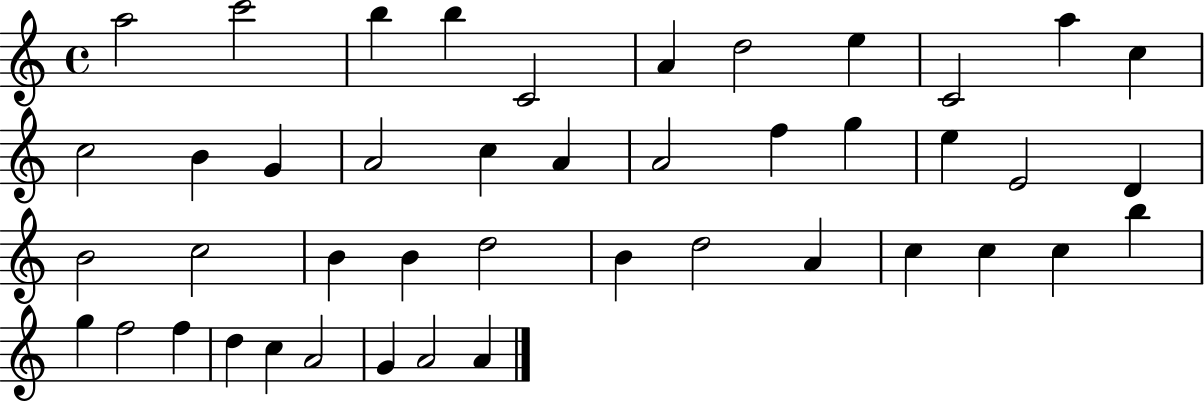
A5/h C6/h B5/q B5/q C4/h A4/q D5/h E5/q C4/h A5/q C5/q C5/h B4/q G4/q A4/h C5/q A4/q A4/h F5/q G5/q E5/q E4/h D4/q B4/h C5/h B4/q B4/q D5/h B4/q D5/h A4/q C5/q C5/q C5/q B5/q G5/q F5/h F5/q D5/q C5/q A4/h G4/q A4/h A4/q